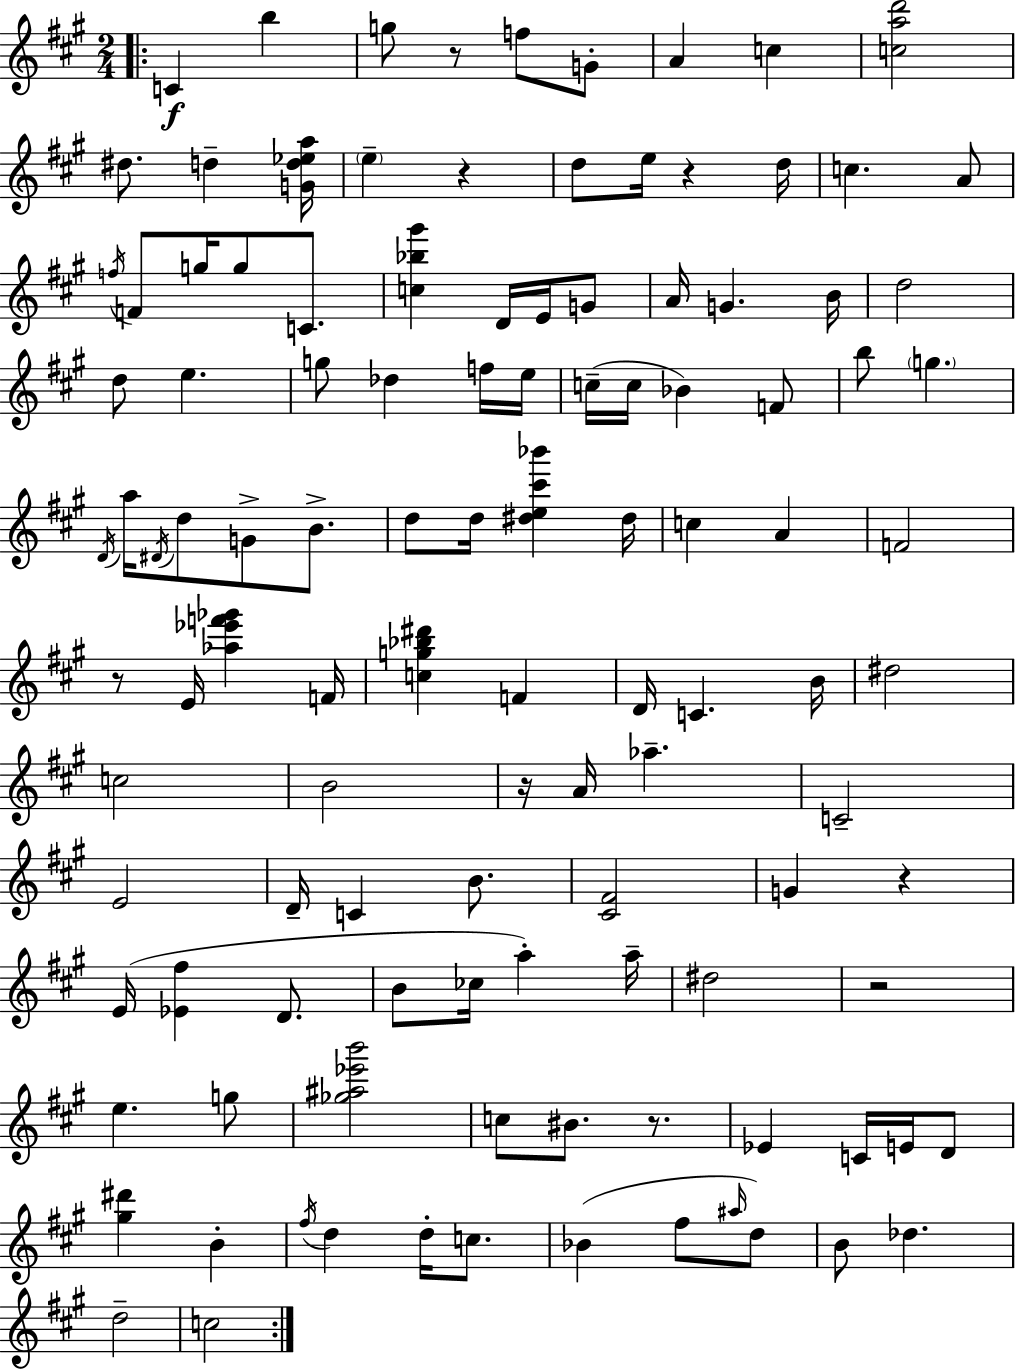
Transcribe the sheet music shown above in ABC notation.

X:1
T:
M:2/4
L:1/8
K:A
|: !f!=C2 b2 | =g z =f .=G | A2 =c2 | [=cad']4 |
^d3/2 !tenuto!=d2 [=G=d_ea]/2 | !tenuto!e2 z2 | d e/2 z2 d/2 | =c3 A |
{/=f/2} =F =g/2 =g =C3/2 | [=c_bg']2 D/2 E/2 =G | A/2 =G3 B/2 | d4 |
d e3 | =g _d2 =f/2 e/2 | (!tenuto!=c/2 =c/2 _B2) =F | b =g3 |
{/D/2} a/2 {/^D/2} =d !accent!=G !accent!B3/2 | d d/2 [^dec'_b']2 ^d/2 | =c2 A2 | =F4 |
z E/2 [_a_e'=f'_g']2 =F/2 | [=c=g_b^d']2 =F2 | D/2 =C3 B/2 | ^d4 |
=c4 | B4 | z/2 A/2 !tenuto!_a3 | !tenuto!=C4 |
E4 | !tenuto!D/2 =C2 B3/2 | [CF]4 | =G2 z2 |
(E/2 [_Ef]2 D3/2 | B _c/2 .a2) !tenuto!a/2 | ^d4 | z4 |
e3 =g | [_g^a_e'b']4 | =c ^B3/2 z3/2 | _E2 =C/2 =E/2 D |
[g^d']2 .B2 | {/f/2} d2 .d/2 =c3/2 | (_B2 f {^a/2} d) | B _d3 |
!tenuto!d4 | =c4 :|